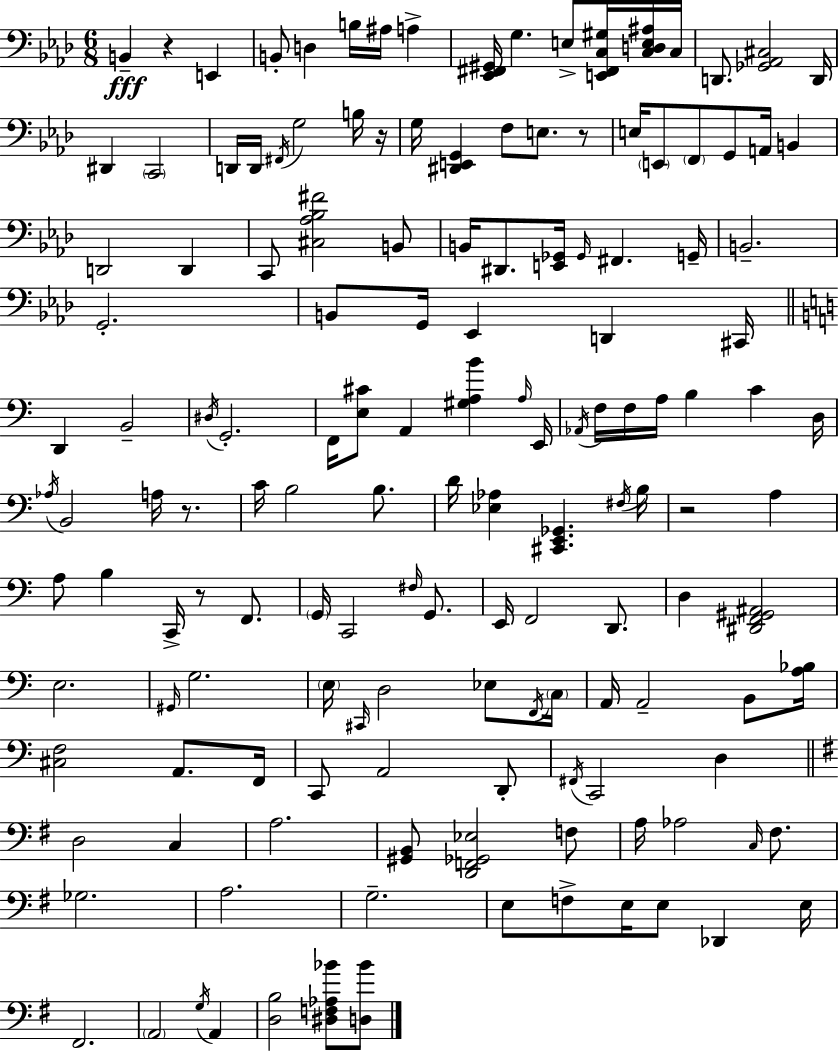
B2/q R/q E2/q B2/e D3/q B3/s A#3/s A3/q [Eb2,F#2,G#2]/s G3/q. E3/e [E2,F#2,C3,G#3]/s [C3,D3,E3,A#3]/s C3/s D2/e. [Gb2,Ab2,C#3]/h D2/s D#2/q C2/h D2/s D2/s {F#2/s} G3/h B3/s R/s G3/s [D#2,E2,G2]/q F3/e E3/e. R/e E3/s E2/e F2/e G2/e A2/s B2/q D2/h D2/q C2/e [C#3,Ab3,Bb3,F#4]/h B2/e B2/s D#2/e. [E2,Gb2]/s {Gb2/s} F#2/q. G2/s B2/h. G2/h. B2/e G2/s Eb2/q D2/q C#2/s D2/q B2/h {D#3/s} G2/h. F2/s [E3,C#4]/e A2/q [G#3,A3,B4]/q {A3/s} E2/s {Ab2/s} F3/s F3/s A3/s B3/q C4/q D3/s {Ab3/s} B2/h A3/s R/e. C4/s B3/h B3/e. D4/s [Eb3,Ab3]/q [C#2,E2,Gb2]/q. {F#3/s} B3/s R/h A3/q A3/e B3/q C2/s R/e F2/e. G2/s C2/h {F#3/s} G2/e. E2/s F2/h D2/e. D3/q [D#2,F2,G#2,A#2]/h E3/h. {G#2/s} G3/h. E3/s {C#2/s} D3/h Eb3/e {F2/s} C3/s A2/s A2/h B2/e [A3,Bb3]/s [C#3,F3]/h A2/e. F2/s C2/e A2/h D2/e {F#2/s} C2/h D3/q D3/h C3/q A3/h. [G#2,B2]/e [D2,F2,Gb2,Eb3]/h F3/e A3/s Ab3/h {C3/s} F#3/e. Gb3/h. A3/h. G3/h. E3/e F3/e E3/s E3/e Db2/q E3/s F#2/h. A2/h {G3/s} A2/q [D3,B3]/h [D#3,F3,Ab3,Bb4]/e [D3,Bb4]/e